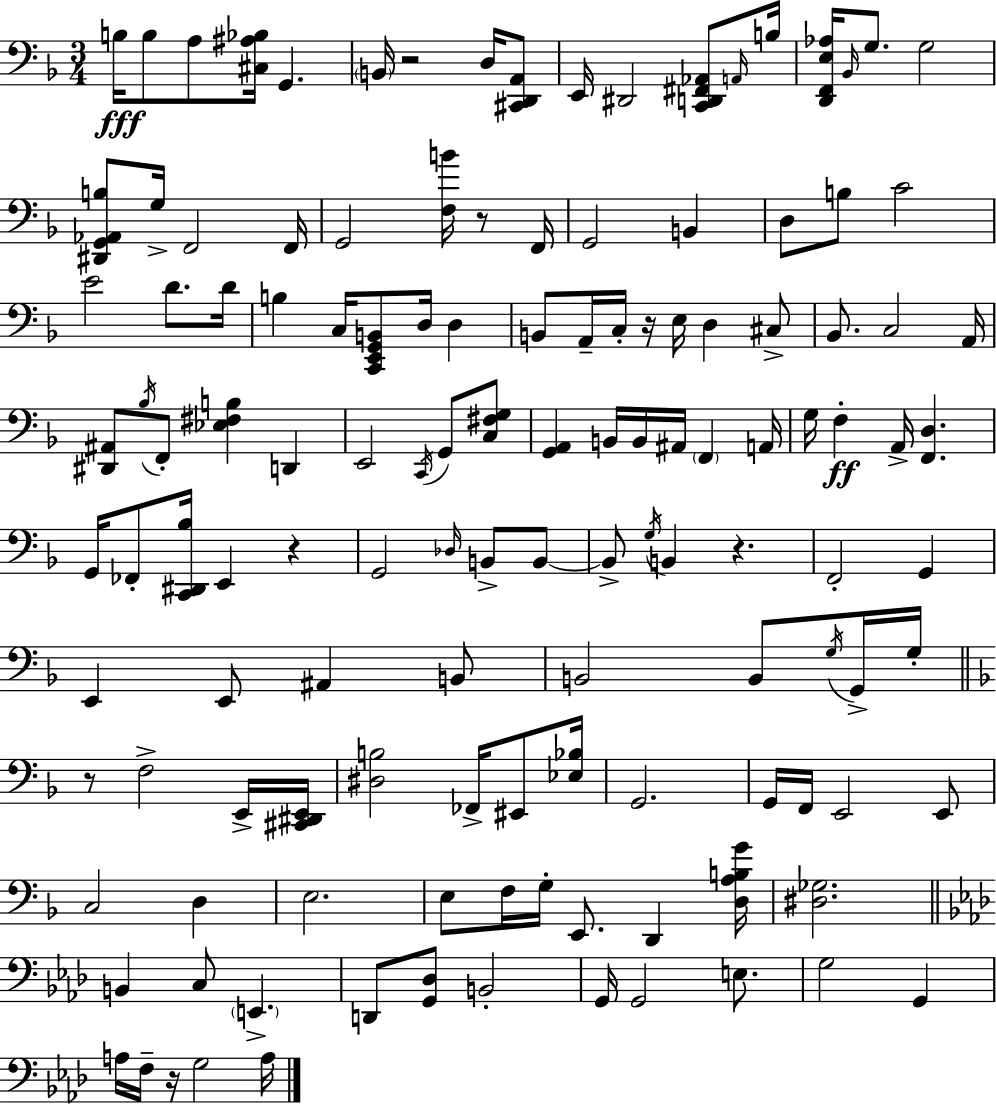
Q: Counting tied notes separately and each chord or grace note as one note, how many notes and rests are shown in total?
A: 131